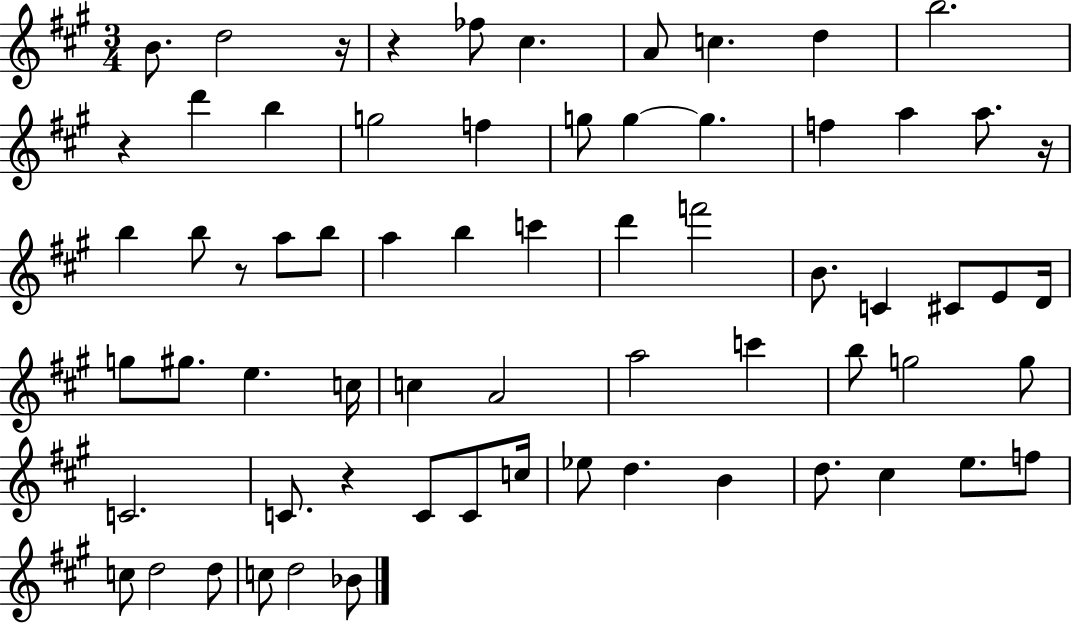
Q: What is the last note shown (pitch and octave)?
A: Bb4